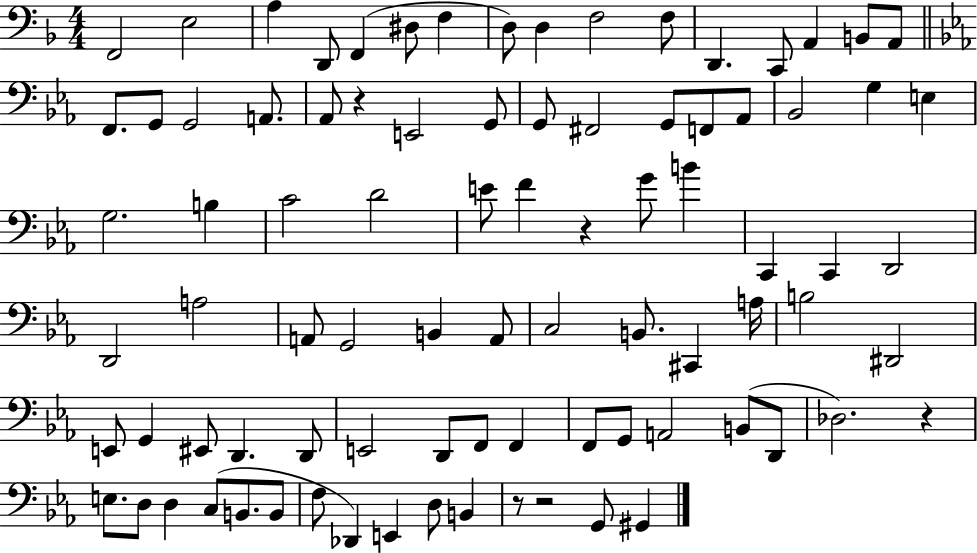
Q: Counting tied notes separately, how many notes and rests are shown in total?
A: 87